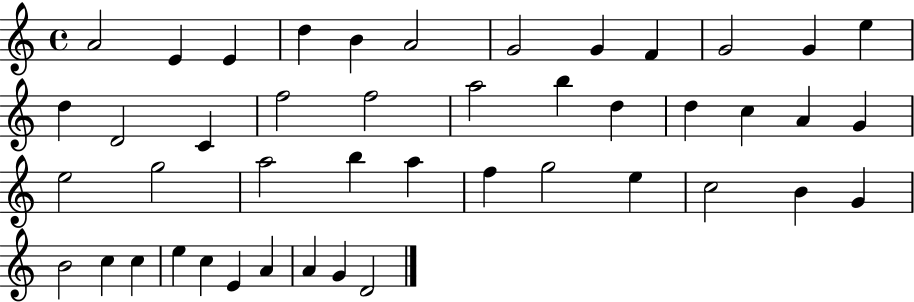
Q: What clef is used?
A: treble